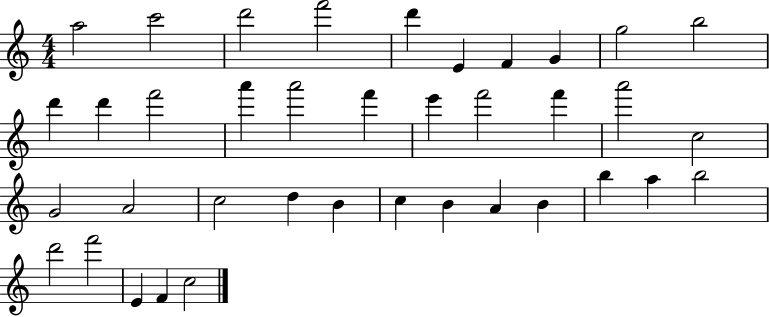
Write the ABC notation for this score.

X:1
T:
M:4/4
L:1/8
K:C
a4 c'4 | d'4 f'4 | d'2 E2 F2 G2 | g4 b4 |
d'2 d'2 f'4 | a'2 a'4 f'2 | e'2 f'4 f'2 | a'4 c4 |
G4 A4 | c4 d2 B2 | c2 B2 A2 B2 | b2 a2 b4 |
d'4 f'4 | E2 F2 c4 |]